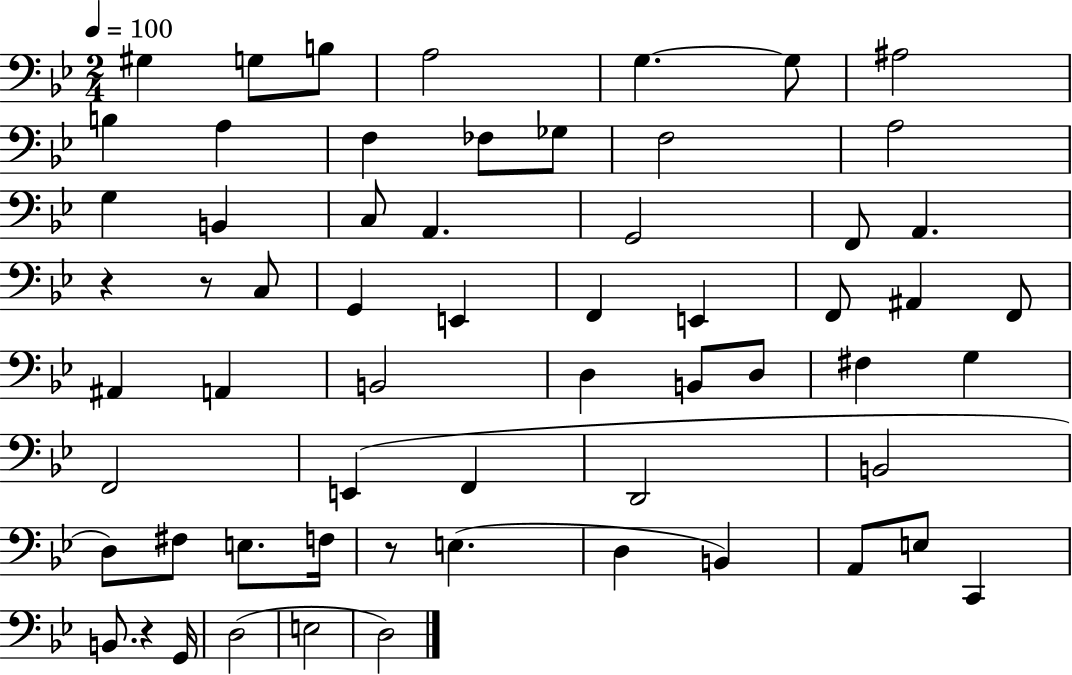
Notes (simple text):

G#3/q G3/e B3/e A3/h G3/q. G3/e A#3/h B3/q A3/q F3/q Fb3/e Gb3/e F3/h A3/h G3/q B2/q C3/e A2/q. G2/h F2/e A2/q. R/q R/e C3/e G2/q E2/q F2/q E2/q F2/e A#2/q F2/e A#2/q A2/q B2/h D3/q B2/e D3/e F#3/q G3/q F2/h E2/q F2/q D2/h B2/h D3/e F#3/e E3/e. F3/s R/e E3/q. D3/q B2/q A2/e E3/e C2/q B2/e. R/q G2/s D3/h E3/h D3/h